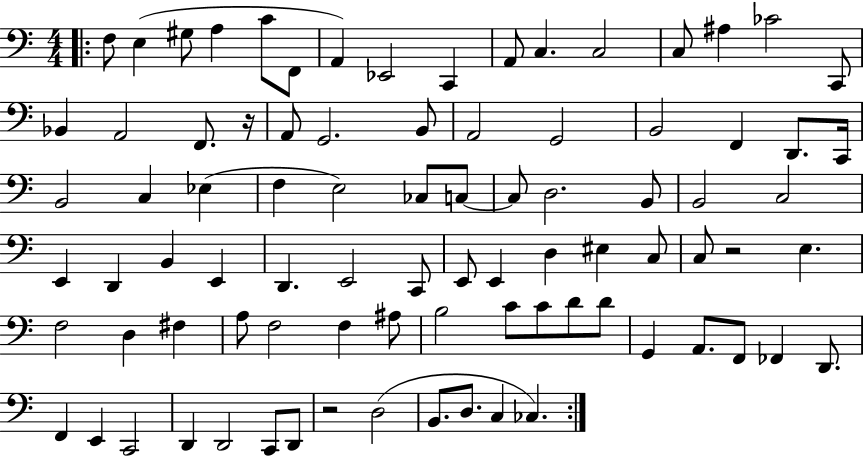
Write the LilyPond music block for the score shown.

{
  \clef bass
  \numericTimeSignature
  \time 4/4
  \key c \major
  \repeat volta 2 { \bar ".|:" f8 e4( gis8 a4 c'8 f,8 | a,4) ees,2 c,4 | a,8 c4. c2 | c8 ais4 ces'2 c,8 | \break bes,4 a,2 f,8. r16 | a,8 g,2. b,8 | a,2 g,2 | b,2 f,4 d,8. c,16 | \break b,2 c4 ees4( | f4 e2) ces8 c8~ | c8 d2. b,8 | b,2 c2 | \break e,4 d,4 b,4 e,4 | d,4. e,2 c,8 | e,8 e,4 d4 eis4 c8 | c8 r2 e4. | \break f2 d4 fis4 | a8 f2 f4 ais8 | b2 c'8 c'8 d'8 d'8 | g,4 a,8. f,8 fes,4 d,8. | \break f,4 e,4 c,2 | d,4 d,2 c,8 d,8 | r2 d2( | b,8. d8. c4 ces4.) | \break }
}